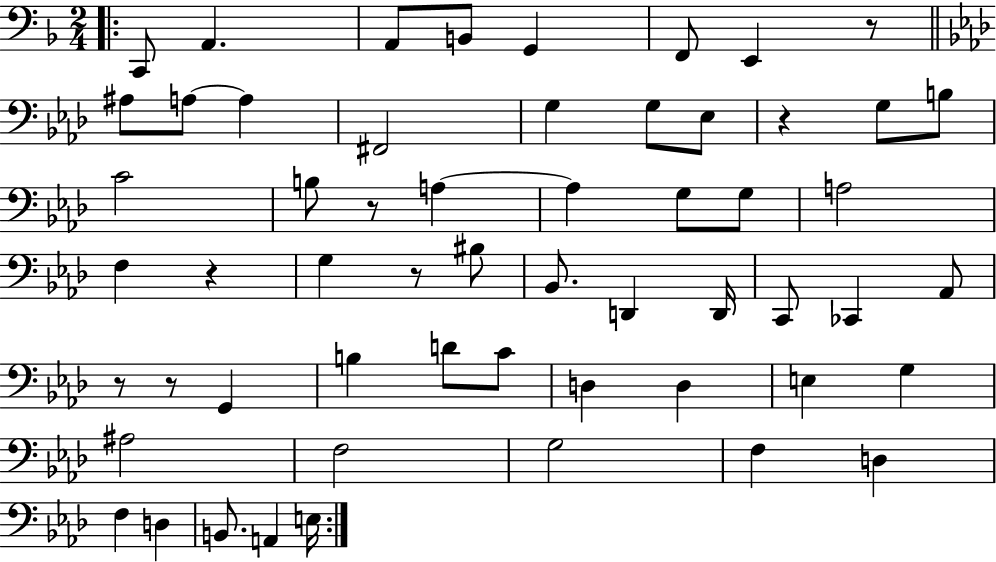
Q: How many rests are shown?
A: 7